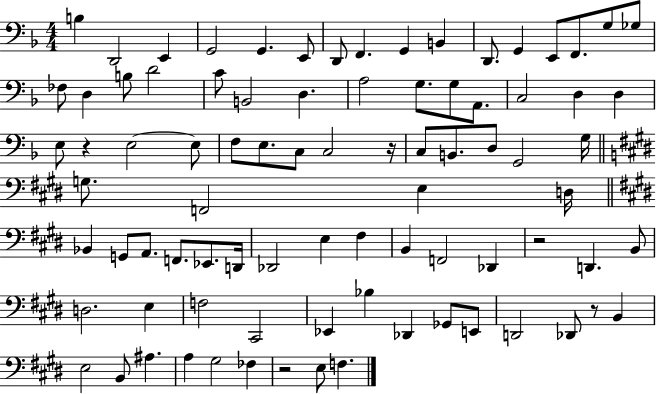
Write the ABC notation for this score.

X:1
T:
M:4/4
L:1/8
K:F clef=bass
=B,2 D,,4 E,,2 | G,,4 G,,3 E,, | D,, F,,3 G,,2 =B,,2 | D,,3/2 G,,2 E,, F,,3/2 G, _G, |
_F, D,2 =B, D4 | C =B,,4 D,3 | A,4 G,3/2 G, A,,3/2 | C,4 D,2 D,2 |
E, z2 E,4- E, | F, E,3/2 C, C,4 z/2 | C, =B,,3/2 D, G,,4 G,/2 ||
K:E clef=bass
=G,3/2 =F,,4 E,2 =D,/2 ||
K:E clef=bass
_B,,2 =G,, A,,3/2 =F,,3/2 _E,,3/2 =D,,/2 | _D,,4 E,2 F,2 | B,,2 =F,,4 _D,,2 | z4 =D,,3 B,, |
=D,6 E,2 | =F,4 C,,4 | _E,,2 _B,2 _D,,2 _G,, =E,, | =D,,4 _D,, z B,,2 |
E,4 B,, ^A,3 | A,2 G,4 _F,2 | z4 E, =F,3 |]